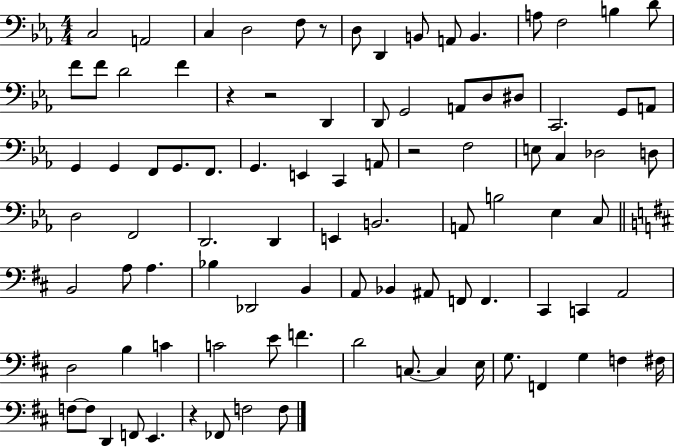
{
  \clef bass
  \numericTimeSignature
  \time 4/4
  \key ees \major
  c2 a,2 | c4 d2 f8 r8 | d8 d,4 b,8 a,8 b,4. | a8 f2 b4 d'8 | \break f'8 f'8 d'2 f'4 | r4 r2 d,4 | d,8 g,2 a,8 d8 dis8 | c,2. g,8 a,8 | \break g,4 g,4 f,8 g,8. f,8. | g,4. e,4 c,4 a,8 | r2 f2 | e8 c4 des2 d8 | \break d2 f,2 | d,2. d,4 | e,4 b,2. | a,8 b2 ees4 c8 | \break \bar "||" \break \key d \major b,2 a8 a4. | bes4 des,2 b,4 | a,8 bes,4 ais,8 f,8 f,4. | cis,4 c,4 a,2 | \break d2 b4 c'4 | c'2 e'8 f'4. | d'2 c8.~ c4 e16 | g8. f,4 g4 f4 fis16 | \break f8~ f8 d,4 f,8 e,4. | r4 fes,8 f2 f8 | \bar "|."
}